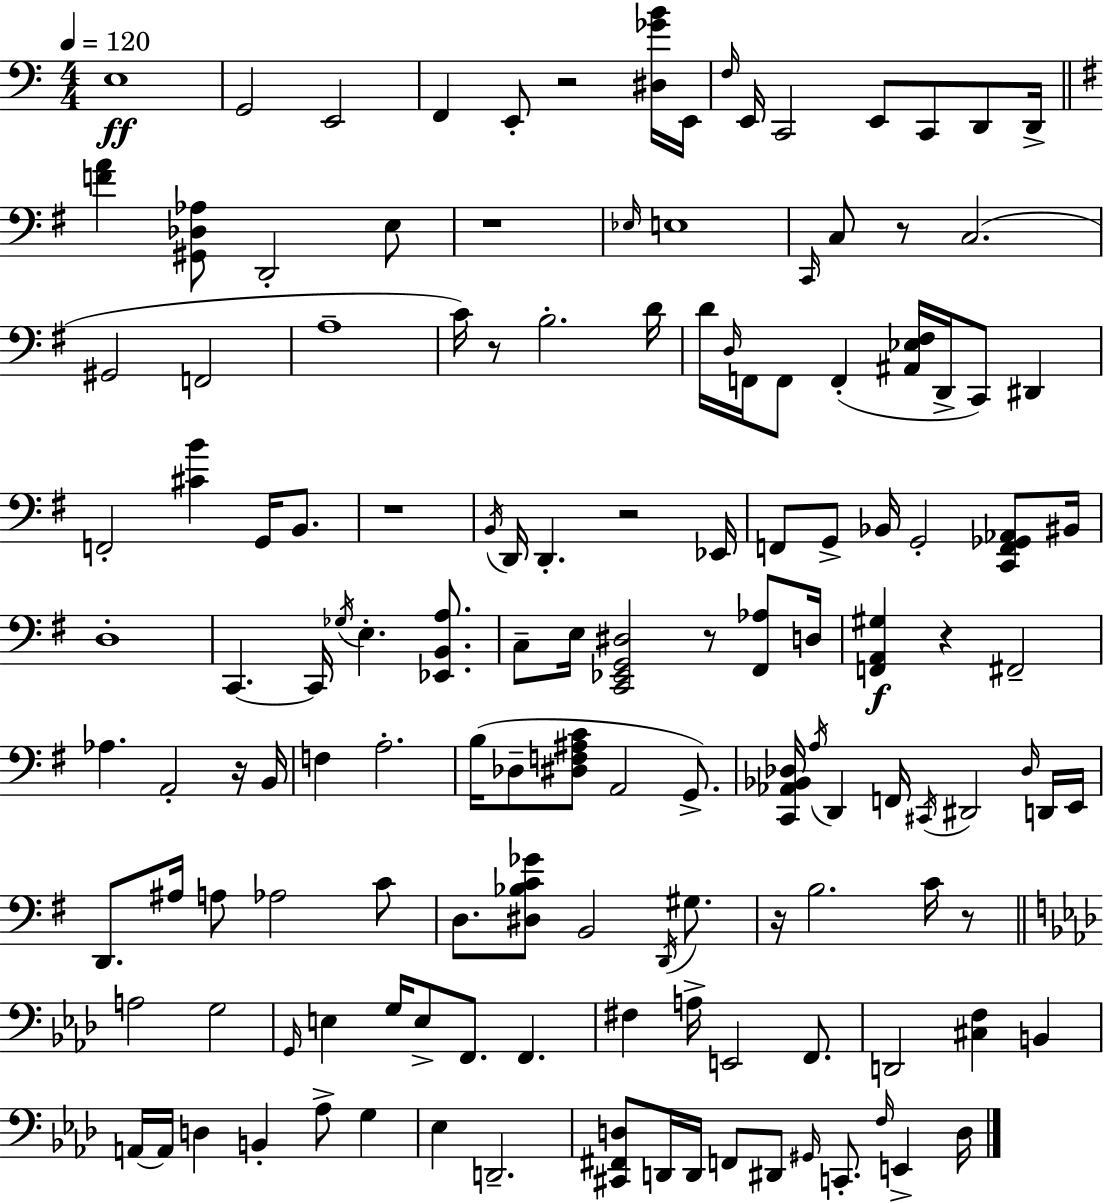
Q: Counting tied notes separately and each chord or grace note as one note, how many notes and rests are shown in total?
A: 140